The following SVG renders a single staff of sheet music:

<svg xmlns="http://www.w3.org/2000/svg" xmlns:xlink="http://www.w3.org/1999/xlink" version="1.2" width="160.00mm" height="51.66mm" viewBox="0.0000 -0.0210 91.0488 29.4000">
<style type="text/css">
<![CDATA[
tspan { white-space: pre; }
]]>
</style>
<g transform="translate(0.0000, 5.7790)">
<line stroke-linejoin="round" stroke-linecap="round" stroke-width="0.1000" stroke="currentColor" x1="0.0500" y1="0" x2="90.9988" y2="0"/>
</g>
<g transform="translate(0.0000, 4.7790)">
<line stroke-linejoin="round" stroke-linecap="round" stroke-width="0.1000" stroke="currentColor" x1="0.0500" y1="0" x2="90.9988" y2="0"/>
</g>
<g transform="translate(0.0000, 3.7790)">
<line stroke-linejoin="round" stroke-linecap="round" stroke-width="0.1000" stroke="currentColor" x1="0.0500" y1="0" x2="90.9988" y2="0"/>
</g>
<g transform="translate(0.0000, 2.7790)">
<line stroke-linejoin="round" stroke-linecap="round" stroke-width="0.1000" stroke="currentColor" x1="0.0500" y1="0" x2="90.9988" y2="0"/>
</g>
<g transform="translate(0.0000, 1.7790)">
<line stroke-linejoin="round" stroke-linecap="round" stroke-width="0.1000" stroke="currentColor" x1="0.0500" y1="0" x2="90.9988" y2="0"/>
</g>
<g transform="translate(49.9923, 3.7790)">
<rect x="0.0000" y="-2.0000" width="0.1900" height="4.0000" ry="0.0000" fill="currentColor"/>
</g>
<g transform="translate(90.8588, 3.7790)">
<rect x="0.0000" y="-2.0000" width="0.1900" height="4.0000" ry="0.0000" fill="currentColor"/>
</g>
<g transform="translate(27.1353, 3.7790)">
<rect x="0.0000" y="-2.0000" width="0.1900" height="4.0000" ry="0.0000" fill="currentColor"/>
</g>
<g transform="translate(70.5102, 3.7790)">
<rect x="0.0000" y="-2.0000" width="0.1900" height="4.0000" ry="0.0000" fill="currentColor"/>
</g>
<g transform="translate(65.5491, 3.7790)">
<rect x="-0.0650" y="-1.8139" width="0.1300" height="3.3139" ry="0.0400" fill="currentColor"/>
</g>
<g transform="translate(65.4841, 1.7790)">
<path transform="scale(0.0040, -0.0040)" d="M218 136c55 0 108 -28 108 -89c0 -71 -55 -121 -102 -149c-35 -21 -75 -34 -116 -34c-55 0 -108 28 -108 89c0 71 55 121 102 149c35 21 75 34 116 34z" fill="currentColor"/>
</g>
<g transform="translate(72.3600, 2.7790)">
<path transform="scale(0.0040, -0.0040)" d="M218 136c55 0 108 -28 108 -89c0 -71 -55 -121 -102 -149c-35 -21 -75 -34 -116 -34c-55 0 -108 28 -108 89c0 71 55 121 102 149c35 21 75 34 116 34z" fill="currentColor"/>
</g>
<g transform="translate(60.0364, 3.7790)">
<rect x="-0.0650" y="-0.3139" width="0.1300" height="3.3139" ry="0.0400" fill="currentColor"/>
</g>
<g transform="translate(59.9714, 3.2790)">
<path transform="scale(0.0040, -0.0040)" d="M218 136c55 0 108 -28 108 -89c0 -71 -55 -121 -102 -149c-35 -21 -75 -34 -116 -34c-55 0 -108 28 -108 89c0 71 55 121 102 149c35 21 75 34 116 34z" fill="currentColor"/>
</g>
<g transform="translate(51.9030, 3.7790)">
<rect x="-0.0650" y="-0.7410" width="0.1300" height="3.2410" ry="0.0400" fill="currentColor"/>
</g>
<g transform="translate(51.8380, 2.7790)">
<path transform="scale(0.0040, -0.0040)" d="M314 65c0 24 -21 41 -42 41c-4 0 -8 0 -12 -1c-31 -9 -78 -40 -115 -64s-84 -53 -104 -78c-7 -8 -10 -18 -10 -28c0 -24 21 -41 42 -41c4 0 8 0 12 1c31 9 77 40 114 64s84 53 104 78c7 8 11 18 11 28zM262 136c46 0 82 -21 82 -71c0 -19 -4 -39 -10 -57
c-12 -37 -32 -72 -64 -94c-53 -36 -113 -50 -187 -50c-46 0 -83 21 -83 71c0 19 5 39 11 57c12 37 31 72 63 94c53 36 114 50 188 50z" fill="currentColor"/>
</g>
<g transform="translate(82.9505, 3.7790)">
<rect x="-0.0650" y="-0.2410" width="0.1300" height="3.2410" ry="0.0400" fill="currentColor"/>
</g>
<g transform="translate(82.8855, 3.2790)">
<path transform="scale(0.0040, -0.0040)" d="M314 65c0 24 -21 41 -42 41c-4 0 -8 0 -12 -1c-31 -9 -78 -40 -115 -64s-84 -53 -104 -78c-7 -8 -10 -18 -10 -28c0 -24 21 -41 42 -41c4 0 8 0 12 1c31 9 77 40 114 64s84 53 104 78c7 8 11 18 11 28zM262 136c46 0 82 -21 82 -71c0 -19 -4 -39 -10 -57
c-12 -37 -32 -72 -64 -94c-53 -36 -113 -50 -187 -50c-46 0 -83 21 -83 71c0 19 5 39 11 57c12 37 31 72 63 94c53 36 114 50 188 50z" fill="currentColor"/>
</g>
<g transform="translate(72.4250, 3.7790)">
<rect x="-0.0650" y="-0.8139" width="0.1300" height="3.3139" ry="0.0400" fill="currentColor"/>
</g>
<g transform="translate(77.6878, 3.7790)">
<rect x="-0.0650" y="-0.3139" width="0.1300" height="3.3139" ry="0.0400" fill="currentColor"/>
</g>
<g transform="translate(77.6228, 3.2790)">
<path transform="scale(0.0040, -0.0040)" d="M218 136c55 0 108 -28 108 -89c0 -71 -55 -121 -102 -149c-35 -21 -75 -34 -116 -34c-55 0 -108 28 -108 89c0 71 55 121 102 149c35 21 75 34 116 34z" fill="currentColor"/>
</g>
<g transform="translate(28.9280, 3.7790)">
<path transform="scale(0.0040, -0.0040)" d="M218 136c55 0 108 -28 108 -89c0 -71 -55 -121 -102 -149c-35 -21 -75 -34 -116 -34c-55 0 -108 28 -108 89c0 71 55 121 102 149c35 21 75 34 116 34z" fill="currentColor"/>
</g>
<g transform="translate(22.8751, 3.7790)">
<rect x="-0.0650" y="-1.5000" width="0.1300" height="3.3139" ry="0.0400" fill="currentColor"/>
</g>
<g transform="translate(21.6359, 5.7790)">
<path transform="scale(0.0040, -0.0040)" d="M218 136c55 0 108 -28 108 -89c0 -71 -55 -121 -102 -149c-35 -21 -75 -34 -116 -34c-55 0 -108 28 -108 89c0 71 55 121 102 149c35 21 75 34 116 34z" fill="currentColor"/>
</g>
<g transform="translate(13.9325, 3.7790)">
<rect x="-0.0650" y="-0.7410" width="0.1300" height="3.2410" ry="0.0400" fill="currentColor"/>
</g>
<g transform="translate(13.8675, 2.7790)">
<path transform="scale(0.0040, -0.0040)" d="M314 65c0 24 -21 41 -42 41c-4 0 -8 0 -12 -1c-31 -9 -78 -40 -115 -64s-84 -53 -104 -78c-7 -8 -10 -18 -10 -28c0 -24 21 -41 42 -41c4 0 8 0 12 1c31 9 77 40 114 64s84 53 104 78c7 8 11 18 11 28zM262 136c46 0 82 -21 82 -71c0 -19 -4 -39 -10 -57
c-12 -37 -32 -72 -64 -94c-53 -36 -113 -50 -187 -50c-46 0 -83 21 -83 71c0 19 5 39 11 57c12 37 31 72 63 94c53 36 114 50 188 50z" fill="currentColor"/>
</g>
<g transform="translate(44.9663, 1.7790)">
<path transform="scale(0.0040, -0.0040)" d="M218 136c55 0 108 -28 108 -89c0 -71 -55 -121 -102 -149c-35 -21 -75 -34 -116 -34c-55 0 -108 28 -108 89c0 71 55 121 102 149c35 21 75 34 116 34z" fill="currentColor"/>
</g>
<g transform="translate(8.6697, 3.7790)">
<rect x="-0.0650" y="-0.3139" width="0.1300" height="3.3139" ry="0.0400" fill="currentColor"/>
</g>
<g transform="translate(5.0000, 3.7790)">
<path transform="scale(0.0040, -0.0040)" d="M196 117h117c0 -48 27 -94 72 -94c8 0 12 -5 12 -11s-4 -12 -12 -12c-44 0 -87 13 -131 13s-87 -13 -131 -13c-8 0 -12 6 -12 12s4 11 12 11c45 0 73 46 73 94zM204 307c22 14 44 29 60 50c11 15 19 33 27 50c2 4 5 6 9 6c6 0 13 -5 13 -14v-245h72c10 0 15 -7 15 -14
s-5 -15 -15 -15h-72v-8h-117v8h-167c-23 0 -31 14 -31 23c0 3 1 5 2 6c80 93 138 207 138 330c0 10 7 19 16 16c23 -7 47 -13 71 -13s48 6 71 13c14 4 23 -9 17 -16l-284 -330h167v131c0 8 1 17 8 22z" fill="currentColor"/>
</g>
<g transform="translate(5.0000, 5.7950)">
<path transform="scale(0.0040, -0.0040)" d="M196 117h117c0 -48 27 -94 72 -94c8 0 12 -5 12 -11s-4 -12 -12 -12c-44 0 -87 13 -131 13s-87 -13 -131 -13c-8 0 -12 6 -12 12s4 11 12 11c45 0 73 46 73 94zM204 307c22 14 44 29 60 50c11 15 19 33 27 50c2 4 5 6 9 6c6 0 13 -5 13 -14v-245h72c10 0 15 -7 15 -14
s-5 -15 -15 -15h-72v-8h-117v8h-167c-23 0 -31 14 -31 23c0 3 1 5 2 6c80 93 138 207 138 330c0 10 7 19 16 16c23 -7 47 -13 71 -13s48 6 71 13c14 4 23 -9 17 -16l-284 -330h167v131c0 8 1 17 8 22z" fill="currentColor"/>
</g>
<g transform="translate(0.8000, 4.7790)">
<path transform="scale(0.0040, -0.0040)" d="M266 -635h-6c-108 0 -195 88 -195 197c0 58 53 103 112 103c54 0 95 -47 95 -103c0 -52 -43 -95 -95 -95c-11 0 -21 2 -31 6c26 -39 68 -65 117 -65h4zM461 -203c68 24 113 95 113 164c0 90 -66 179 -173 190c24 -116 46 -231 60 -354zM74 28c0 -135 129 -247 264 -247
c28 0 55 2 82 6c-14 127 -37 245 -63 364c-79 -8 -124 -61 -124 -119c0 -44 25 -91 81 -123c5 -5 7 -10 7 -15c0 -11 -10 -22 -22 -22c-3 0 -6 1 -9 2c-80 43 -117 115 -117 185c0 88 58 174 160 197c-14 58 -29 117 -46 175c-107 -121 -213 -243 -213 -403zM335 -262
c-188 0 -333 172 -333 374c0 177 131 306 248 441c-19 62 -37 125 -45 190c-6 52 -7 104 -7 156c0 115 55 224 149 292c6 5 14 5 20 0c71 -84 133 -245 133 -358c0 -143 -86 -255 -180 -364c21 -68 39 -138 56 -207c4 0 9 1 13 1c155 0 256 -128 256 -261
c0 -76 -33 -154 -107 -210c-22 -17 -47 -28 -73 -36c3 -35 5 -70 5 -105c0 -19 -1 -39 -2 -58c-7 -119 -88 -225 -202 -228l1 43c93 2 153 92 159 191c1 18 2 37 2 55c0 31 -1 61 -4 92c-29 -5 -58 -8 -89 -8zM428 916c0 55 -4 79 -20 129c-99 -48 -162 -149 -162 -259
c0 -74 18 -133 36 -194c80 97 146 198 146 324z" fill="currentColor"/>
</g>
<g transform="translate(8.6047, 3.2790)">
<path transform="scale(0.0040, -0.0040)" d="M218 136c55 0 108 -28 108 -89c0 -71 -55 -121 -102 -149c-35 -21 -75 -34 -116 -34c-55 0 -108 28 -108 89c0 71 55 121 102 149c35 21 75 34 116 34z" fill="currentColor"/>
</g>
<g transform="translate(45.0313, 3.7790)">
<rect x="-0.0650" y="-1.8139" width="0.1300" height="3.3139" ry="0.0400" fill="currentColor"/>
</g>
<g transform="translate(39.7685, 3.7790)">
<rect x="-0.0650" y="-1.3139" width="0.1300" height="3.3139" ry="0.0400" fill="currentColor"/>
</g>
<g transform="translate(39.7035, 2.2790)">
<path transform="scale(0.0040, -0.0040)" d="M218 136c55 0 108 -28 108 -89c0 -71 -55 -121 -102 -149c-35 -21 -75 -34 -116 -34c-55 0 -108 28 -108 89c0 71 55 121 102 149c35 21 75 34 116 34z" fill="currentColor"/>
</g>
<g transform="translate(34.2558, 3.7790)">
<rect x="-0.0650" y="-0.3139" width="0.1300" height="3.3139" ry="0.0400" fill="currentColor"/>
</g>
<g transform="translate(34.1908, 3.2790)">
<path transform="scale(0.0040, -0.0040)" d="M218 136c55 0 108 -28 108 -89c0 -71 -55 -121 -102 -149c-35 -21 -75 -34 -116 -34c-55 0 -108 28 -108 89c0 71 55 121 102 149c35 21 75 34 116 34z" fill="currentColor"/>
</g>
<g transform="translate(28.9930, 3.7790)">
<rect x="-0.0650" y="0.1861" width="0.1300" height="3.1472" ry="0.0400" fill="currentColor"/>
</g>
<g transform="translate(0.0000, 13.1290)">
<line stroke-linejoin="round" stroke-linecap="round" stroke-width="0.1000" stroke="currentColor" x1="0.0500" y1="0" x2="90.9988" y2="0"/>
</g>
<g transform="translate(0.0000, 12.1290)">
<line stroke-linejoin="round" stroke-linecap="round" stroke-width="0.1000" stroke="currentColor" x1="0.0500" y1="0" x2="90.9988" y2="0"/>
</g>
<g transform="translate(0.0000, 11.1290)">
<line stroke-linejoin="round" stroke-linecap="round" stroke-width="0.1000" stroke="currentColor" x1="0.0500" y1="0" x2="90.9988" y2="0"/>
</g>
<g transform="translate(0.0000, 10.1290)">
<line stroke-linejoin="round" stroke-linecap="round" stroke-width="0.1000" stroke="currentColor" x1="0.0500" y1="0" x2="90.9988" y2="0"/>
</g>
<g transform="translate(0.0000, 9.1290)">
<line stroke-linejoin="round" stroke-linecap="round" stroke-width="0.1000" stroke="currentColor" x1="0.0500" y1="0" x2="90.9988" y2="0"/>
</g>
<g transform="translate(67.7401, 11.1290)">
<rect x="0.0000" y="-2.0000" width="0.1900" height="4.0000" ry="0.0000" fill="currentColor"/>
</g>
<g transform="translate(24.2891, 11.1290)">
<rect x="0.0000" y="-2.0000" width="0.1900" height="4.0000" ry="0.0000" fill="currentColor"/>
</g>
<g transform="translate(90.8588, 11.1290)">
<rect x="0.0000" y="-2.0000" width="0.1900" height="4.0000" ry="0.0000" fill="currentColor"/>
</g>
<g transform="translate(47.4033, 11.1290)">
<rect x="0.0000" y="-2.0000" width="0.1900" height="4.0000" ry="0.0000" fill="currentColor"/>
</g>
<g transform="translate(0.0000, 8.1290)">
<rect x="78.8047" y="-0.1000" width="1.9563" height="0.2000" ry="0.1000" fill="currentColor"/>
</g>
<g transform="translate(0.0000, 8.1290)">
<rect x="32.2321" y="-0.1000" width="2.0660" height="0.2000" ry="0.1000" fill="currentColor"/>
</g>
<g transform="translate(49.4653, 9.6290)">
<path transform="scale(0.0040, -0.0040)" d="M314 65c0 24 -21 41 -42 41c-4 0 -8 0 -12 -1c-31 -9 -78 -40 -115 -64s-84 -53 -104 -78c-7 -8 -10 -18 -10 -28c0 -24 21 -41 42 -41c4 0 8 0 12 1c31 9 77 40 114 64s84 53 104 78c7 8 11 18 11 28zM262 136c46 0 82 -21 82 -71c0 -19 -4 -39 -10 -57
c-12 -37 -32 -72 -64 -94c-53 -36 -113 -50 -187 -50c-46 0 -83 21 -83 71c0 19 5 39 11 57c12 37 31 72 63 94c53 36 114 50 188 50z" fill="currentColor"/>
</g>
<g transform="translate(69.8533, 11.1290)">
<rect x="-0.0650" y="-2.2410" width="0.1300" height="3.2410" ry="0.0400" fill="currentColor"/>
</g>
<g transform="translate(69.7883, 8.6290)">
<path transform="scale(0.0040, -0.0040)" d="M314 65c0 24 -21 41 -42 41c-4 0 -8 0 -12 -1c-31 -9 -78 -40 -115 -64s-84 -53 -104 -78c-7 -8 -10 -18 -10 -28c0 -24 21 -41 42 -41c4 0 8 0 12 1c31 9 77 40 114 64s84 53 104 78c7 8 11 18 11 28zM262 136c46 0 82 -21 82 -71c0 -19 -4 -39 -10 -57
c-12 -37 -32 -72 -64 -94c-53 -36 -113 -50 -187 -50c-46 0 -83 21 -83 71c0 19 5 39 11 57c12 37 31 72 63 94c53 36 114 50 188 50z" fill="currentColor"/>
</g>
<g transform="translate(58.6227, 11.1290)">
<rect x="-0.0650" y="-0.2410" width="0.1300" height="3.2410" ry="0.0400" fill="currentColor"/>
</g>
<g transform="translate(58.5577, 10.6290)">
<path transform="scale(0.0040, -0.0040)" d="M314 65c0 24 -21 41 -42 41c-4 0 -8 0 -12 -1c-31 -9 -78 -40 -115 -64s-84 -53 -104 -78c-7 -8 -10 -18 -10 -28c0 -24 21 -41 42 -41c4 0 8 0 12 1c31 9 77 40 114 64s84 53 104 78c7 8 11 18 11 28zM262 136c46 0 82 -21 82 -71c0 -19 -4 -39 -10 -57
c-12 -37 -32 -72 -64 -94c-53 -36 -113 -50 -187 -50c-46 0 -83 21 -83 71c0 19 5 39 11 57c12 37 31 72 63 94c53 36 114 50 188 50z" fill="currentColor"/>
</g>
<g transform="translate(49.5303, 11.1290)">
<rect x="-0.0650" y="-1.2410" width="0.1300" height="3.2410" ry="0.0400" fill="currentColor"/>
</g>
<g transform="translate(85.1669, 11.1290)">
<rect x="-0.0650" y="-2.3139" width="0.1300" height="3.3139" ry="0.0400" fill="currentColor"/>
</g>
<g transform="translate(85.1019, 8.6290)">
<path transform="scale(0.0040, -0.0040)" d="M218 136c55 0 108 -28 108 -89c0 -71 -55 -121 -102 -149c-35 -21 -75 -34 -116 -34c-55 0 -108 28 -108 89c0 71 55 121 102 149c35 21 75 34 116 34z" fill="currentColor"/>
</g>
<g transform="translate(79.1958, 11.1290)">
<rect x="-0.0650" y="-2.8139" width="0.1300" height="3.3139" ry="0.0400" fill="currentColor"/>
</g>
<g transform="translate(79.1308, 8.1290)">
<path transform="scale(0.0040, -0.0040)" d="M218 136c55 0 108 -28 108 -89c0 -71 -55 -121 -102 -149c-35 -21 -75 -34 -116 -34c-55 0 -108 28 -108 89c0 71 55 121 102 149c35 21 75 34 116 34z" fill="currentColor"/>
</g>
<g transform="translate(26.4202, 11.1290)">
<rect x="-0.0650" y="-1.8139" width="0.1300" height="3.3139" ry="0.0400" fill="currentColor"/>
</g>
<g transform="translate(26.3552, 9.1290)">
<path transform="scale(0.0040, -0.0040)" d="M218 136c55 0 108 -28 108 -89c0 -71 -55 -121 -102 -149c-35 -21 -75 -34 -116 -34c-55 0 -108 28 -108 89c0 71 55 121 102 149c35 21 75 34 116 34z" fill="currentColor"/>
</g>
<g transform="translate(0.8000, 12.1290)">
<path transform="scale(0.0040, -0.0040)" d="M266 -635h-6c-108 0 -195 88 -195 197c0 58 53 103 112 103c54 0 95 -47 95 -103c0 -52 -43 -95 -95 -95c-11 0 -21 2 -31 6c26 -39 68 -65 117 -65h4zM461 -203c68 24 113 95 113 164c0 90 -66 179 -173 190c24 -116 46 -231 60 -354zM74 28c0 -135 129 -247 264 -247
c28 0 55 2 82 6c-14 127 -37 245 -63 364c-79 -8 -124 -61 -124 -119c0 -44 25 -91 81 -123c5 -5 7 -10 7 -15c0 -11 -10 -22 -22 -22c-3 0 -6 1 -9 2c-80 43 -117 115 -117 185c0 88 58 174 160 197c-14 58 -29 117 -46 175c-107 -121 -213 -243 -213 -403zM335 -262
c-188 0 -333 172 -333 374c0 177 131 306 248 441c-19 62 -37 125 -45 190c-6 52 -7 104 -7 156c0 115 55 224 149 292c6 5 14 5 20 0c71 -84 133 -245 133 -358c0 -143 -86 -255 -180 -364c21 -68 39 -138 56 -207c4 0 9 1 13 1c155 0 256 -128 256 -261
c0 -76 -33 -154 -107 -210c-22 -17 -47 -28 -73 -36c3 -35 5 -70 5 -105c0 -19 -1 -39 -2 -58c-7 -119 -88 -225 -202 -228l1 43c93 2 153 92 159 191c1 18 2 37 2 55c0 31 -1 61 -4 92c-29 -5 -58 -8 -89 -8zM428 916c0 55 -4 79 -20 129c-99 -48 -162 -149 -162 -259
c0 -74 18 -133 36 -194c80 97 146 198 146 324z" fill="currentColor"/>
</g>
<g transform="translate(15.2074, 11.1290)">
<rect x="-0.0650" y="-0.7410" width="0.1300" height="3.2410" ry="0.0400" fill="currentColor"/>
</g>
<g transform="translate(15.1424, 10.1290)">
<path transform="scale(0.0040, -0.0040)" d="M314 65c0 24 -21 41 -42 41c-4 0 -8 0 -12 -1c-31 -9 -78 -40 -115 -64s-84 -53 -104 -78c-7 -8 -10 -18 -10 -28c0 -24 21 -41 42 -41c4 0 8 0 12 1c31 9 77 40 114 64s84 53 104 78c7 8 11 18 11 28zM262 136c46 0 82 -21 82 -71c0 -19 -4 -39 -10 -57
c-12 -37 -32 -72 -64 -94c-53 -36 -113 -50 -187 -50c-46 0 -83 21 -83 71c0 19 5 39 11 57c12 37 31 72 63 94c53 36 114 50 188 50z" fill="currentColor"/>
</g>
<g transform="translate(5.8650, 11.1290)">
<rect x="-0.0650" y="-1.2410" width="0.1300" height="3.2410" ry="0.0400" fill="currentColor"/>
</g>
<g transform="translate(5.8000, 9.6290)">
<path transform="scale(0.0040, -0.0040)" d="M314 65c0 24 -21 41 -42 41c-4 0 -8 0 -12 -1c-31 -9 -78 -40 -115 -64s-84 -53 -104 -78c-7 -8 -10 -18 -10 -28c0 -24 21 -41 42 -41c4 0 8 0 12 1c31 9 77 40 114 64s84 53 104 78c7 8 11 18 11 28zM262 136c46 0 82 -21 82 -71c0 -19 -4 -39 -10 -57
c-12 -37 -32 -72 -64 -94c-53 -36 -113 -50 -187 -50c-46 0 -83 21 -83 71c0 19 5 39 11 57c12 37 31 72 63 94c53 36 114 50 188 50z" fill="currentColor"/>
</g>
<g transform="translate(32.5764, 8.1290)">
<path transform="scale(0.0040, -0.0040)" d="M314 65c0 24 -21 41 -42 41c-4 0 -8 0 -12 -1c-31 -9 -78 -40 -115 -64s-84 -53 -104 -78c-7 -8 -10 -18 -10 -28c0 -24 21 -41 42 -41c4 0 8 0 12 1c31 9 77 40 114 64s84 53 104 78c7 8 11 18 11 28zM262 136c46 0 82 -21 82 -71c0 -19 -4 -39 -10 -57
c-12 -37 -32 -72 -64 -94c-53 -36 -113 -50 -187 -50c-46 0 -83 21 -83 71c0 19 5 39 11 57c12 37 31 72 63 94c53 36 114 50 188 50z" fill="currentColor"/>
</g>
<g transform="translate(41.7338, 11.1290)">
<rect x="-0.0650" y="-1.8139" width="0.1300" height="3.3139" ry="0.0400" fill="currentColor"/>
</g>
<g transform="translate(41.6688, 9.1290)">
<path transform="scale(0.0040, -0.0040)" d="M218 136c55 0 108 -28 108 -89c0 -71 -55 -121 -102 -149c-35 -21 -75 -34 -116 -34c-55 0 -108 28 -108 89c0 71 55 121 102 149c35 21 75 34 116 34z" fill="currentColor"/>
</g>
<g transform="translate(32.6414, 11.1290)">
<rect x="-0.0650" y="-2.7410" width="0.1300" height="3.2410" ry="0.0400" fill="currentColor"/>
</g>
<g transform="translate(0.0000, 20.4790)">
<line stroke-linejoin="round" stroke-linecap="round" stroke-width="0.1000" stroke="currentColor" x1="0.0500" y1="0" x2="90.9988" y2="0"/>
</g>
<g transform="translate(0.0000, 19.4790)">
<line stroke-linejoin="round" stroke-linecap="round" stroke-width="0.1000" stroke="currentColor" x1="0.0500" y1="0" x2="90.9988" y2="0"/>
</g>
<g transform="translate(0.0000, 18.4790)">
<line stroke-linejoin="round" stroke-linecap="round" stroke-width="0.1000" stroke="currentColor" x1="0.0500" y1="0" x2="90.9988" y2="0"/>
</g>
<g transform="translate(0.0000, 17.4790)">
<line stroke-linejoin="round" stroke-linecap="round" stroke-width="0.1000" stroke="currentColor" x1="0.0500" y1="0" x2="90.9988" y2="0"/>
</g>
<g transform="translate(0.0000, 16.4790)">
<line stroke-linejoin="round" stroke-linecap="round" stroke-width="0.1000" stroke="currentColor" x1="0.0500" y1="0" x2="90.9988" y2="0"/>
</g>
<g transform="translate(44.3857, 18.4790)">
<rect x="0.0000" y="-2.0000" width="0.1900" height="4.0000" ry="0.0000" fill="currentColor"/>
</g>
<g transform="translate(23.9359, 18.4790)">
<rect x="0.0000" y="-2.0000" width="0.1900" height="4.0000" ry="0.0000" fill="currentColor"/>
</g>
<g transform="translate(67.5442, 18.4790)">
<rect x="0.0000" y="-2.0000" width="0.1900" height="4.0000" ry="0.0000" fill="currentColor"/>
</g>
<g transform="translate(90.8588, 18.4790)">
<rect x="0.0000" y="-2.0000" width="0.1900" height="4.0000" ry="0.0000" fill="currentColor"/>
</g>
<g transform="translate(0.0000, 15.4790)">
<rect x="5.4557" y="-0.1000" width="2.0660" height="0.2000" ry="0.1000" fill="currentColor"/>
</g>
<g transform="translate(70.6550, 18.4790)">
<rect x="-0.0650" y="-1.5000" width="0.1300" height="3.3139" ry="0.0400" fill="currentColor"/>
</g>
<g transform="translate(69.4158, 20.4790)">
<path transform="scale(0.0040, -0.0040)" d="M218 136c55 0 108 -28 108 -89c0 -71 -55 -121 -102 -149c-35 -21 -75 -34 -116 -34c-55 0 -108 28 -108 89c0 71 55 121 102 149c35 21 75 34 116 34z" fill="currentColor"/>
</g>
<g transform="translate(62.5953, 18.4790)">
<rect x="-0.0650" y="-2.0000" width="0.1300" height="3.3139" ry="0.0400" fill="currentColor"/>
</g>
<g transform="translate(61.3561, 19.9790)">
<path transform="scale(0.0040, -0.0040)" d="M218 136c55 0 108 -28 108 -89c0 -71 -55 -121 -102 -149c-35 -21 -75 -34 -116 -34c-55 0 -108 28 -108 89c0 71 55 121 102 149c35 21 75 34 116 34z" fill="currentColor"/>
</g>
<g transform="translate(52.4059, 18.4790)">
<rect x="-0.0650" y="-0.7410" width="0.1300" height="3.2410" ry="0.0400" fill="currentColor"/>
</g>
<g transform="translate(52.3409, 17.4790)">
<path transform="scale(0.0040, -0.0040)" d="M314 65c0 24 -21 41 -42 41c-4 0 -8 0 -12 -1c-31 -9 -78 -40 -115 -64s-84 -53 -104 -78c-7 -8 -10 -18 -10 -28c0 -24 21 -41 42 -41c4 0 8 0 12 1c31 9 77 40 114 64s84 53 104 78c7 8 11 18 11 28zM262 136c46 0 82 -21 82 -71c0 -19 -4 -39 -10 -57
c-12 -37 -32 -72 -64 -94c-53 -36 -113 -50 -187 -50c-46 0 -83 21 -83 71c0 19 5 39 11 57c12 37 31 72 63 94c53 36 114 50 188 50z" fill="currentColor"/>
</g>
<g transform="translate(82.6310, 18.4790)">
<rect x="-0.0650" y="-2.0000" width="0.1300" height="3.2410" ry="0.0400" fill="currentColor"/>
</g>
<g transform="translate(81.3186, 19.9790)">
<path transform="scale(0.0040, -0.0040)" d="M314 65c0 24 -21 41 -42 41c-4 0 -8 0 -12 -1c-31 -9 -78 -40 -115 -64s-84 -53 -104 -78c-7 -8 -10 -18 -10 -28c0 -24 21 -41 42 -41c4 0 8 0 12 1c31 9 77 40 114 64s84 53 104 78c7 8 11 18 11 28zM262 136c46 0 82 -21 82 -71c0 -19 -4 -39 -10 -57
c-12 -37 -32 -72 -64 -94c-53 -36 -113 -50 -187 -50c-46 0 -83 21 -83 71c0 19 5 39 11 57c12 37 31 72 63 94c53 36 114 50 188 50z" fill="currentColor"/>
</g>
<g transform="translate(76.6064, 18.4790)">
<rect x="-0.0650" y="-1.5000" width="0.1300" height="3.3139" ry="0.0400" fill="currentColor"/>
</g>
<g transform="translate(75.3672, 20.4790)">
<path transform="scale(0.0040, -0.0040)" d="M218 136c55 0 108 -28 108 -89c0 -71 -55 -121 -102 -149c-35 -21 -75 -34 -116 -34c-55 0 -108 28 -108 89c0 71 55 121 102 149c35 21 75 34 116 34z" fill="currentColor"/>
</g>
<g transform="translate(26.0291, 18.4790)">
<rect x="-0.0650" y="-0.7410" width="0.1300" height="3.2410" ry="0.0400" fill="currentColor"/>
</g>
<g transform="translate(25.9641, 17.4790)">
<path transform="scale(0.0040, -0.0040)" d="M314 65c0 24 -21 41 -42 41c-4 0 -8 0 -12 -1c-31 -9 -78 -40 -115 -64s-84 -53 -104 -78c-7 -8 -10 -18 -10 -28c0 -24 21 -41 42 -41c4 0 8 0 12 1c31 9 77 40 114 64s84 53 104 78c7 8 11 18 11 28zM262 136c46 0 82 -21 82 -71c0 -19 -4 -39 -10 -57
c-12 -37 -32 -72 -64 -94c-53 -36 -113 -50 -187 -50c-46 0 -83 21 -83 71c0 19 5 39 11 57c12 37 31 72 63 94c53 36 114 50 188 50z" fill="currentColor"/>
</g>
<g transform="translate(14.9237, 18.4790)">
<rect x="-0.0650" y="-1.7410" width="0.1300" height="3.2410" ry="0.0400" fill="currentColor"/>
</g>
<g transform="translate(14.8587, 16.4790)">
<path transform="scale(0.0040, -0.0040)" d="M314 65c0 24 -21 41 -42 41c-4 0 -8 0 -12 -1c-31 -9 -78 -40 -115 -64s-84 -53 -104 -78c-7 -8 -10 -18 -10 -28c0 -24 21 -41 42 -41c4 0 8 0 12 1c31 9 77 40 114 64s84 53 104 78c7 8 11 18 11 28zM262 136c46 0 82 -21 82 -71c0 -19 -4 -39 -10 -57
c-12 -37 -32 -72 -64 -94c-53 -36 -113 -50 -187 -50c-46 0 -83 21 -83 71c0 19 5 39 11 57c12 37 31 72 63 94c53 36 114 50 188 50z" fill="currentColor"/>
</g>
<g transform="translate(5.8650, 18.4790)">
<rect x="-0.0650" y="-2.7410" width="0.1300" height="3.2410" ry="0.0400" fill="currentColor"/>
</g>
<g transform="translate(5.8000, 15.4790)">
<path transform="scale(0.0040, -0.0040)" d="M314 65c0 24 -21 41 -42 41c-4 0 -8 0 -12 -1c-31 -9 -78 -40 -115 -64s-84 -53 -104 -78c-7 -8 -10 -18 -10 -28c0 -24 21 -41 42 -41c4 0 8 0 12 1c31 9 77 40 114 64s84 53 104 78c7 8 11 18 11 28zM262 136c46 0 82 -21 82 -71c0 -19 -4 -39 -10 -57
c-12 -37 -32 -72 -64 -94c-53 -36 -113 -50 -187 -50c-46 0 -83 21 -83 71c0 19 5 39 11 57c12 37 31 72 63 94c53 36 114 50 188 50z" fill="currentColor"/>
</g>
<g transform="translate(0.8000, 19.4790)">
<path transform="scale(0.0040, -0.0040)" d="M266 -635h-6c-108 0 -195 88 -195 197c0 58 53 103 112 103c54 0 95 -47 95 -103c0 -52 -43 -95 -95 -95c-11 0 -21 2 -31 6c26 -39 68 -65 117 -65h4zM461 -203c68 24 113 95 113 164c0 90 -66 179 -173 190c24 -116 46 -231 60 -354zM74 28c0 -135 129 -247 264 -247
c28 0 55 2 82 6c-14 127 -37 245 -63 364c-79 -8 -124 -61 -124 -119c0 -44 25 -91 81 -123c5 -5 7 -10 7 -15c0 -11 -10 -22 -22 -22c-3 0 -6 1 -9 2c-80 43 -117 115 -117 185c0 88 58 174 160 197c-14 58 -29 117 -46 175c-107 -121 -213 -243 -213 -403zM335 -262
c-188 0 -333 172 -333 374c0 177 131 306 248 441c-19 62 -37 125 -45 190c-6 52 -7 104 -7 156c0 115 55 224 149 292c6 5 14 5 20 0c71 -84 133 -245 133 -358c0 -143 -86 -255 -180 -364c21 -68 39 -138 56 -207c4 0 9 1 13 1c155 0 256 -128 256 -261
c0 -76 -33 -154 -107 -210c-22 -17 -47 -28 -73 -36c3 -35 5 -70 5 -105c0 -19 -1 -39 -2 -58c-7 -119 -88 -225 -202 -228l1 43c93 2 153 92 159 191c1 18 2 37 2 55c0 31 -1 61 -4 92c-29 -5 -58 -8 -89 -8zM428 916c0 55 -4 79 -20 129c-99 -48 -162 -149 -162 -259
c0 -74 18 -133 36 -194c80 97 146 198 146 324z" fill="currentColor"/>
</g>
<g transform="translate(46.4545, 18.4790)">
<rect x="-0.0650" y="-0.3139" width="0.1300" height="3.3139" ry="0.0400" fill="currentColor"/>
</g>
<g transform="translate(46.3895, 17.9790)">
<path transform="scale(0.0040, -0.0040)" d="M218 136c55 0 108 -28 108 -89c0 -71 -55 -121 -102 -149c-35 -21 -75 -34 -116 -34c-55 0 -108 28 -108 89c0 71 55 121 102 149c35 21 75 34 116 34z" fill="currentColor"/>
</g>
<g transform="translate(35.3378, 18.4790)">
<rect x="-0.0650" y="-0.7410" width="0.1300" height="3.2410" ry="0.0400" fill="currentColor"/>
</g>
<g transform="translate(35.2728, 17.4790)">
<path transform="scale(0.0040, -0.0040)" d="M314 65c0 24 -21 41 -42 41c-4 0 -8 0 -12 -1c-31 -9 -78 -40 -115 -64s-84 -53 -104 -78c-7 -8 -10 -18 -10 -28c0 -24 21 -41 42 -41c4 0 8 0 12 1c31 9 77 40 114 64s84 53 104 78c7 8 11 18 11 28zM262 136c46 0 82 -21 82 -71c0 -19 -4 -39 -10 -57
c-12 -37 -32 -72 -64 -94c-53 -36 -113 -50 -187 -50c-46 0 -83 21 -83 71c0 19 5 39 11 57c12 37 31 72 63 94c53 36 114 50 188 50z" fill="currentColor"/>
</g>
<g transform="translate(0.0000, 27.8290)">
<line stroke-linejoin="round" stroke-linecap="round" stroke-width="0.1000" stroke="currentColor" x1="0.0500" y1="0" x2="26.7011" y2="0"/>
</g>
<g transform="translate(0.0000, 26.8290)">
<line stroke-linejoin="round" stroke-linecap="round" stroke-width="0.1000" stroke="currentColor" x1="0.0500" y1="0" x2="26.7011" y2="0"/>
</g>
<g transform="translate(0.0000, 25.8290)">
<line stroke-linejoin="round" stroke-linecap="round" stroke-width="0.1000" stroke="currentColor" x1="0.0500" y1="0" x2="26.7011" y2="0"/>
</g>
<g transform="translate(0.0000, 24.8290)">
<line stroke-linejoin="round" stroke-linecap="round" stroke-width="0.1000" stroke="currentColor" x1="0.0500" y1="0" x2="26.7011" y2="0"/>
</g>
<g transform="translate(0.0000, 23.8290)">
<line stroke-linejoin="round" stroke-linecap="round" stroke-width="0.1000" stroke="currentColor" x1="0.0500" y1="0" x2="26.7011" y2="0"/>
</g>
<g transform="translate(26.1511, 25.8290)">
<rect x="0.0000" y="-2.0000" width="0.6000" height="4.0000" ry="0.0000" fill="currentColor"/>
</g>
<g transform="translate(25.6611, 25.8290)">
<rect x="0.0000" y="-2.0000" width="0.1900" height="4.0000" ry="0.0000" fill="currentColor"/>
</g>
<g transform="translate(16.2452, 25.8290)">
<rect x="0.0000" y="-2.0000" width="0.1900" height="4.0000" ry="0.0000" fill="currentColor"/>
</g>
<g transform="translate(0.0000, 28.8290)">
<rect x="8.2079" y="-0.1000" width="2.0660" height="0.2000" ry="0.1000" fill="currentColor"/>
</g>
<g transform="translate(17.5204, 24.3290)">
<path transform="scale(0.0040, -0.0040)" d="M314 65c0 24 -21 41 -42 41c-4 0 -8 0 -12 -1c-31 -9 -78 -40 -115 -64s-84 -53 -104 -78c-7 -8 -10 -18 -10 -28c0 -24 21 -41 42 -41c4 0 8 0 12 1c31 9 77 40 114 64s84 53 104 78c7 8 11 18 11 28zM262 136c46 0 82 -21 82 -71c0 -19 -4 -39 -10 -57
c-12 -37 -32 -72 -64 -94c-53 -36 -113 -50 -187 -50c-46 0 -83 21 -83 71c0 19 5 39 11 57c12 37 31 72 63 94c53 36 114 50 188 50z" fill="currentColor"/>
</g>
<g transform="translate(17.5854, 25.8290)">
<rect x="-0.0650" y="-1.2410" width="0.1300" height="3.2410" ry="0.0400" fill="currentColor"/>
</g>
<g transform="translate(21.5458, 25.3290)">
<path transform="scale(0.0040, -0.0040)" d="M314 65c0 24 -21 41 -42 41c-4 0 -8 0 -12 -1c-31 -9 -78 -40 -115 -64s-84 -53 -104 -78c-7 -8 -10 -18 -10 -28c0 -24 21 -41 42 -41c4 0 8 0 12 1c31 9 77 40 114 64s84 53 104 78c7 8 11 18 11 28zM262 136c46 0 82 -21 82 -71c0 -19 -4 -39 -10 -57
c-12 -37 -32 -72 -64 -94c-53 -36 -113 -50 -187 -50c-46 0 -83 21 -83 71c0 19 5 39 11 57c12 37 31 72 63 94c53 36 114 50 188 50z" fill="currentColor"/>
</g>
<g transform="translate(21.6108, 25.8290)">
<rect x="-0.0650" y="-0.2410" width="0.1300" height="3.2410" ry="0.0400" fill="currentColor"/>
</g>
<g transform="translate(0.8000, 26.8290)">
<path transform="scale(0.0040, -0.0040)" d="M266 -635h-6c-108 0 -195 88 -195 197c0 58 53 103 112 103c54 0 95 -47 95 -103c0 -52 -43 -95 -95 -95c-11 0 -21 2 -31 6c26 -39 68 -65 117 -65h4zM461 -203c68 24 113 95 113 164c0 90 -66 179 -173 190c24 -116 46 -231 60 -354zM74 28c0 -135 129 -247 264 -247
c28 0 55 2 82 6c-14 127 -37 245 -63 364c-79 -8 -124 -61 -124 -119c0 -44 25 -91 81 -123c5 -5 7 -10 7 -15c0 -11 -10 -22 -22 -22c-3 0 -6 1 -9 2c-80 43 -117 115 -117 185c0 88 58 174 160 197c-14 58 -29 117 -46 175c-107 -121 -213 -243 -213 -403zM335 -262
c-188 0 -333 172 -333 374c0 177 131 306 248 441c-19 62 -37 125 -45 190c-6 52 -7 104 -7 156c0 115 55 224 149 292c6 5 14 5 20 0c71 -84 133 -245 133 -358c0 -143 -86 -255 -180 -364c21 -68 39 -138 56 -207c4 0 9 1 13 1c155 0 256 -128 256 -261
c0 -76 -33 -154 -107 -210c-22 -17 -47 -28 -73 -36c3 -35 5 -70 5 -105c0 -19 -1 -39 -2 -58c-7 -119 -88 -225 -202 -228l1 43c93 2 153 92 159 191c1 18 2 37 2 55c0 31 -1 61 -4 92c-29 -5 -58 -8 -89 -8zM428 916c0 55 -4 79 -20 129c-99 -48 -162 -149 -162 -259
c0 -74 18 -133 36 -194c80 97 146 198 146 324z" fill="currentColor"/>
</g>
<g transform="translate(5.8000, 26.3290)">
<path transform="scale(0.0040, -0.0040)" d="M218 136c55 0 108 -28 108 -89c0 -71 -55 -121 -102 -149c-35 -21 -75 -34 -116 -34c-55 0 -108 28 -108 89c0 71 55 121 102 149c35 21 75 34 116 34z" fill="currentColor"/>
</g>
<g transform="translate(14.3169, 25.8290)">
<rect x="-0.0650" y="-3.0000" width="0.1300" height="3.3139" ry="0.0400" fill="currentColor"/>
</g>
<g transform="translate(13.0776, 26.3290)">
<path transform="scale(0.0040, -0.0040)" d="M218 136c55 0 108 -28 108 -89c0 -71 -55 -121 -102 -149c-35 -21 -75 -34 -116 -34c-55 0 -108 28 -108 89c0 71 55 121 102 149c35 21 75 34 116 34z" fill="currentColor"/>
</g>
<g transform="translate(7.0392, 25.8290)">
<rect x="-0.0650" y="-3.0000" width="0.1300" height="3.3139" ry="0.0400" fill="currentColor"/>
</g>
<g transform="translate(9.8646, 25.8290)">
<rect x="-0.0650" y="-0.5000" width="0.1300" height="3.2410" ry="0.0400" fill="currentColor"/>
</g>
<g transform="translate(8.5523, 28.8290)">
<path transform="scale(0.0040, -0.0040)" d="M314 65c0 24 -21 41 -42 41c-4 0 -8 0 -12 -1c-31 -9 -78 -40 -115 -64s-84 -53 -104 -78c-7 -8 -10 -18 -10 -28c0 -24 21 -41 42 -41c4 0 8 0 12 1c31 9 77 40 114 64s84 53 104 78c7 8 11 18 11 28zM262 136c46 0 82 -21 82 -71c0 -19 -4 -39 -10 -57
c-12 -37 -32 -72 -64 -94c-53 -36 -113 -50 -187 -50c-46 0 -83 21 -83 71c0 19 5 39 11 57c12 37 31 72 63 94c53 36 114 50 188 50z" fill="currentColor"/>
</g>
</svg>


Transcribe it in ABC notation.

X:1
T:
M:4/4
L:1/8
K:C
c2 d4 E2 | B2 c2 e2 f2 | d4 c2 f2 | d2 c2 c4 |
e4 d4 | f2 a4 f2 | e4 c4 | g4 a2 g2 |
a4 f4 | d4 d4 | c2 d4 F2 | E2 E2 F4 |
A2 C4 A2 | e4 c4 |]